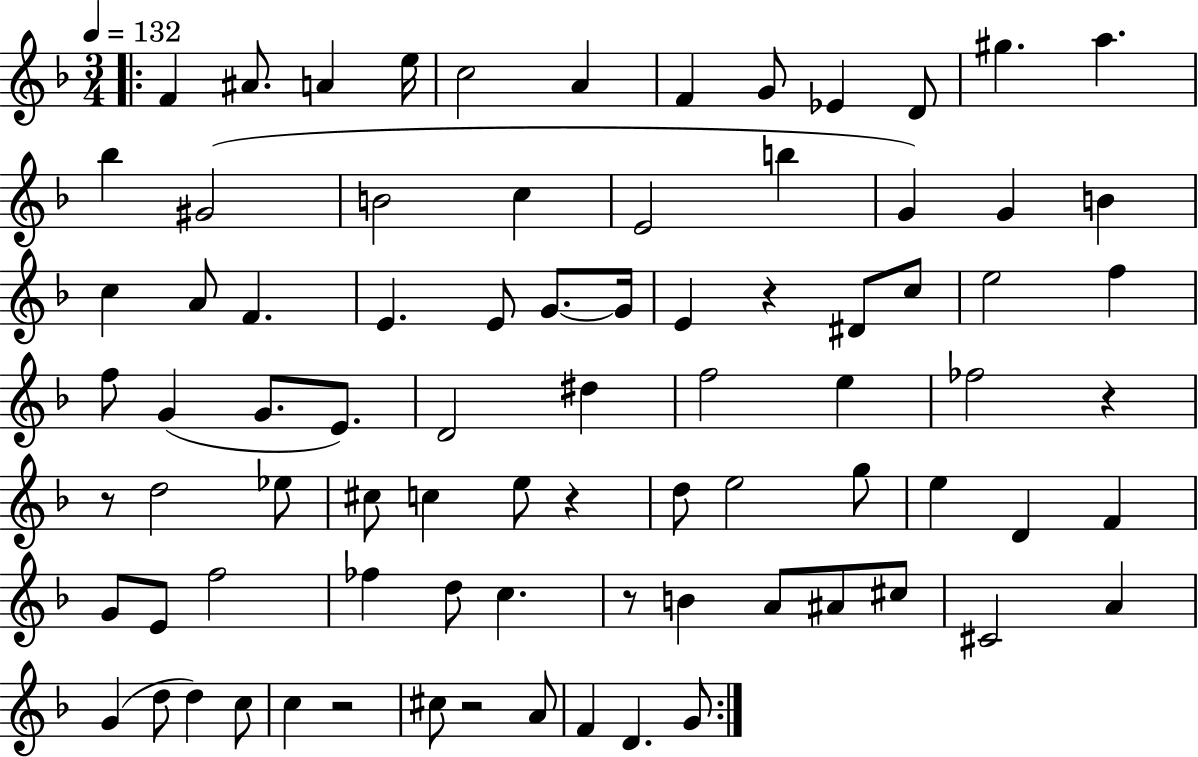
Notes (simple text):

F4/q A#4/e. A4/q E5/s C5/h A4/q F4/q G4/e Eb4/q D4/e G#5/q. A5/q. Bb5/q G#4/h B4/h C5/q E4/h B5/q G4/q G4/q B4/q C5/q A4/e F4/q. E4/q. E4/e G4/e. G4/s E4/q R/q D#4/e C5/e E5/h F5/q F5/e G4/q G4/e. E4/e. D4/h D#5/q F5/h E5/q Fb5/h R/q R/e D5/h Eb5/e C#5/e C5/q E5/e R/q D5/e E5/h G5/e E5/q D4/q F4/q G4/e E4/e F5/h Fb5/q D5/e C5/q. R/e B4/q A4/e A#4/e C#5/e C#4/h A4/q G4/q D5/e D5/q C5/e C5/q R/h C#5/e R/h A4/e F4/q D4/q. G4/e